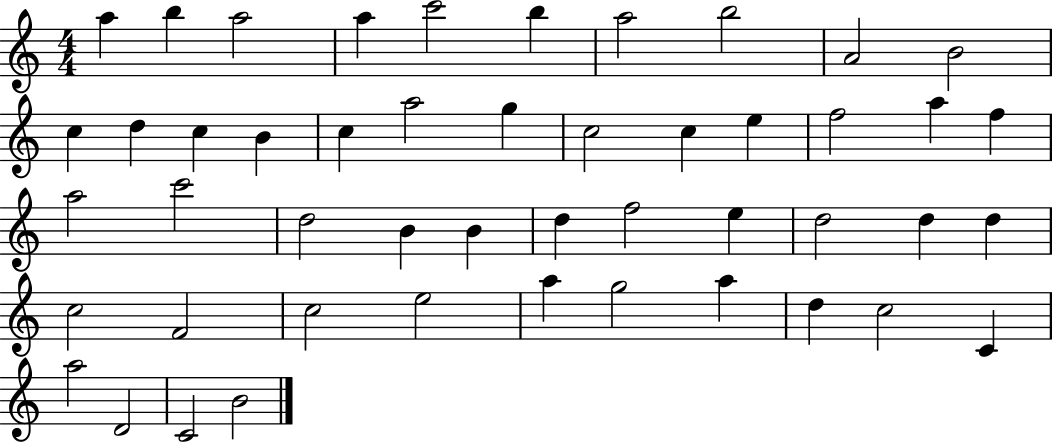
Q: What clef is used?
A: treble